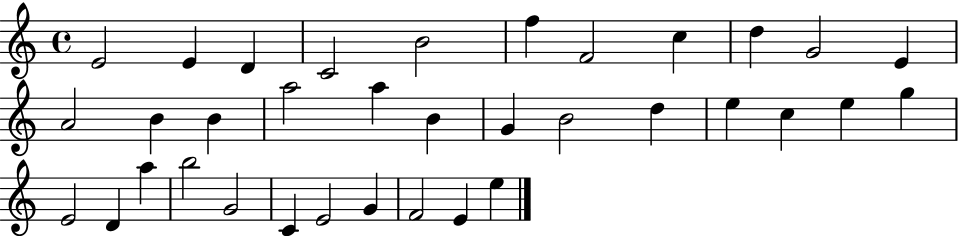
E4/h E4/q D4/q C4/h B4/h F5/q F4/h C5/q D5/q G4/h E4/q A4/h B4/q B4/q A5/h A5/q B4/q G4/q B4/h D5/q E5/q C5/q E5/q G5/q E4/h D4/q A5/q B5/h G4/h C4/q E4/h G4/q F4/h E4/q E5/q